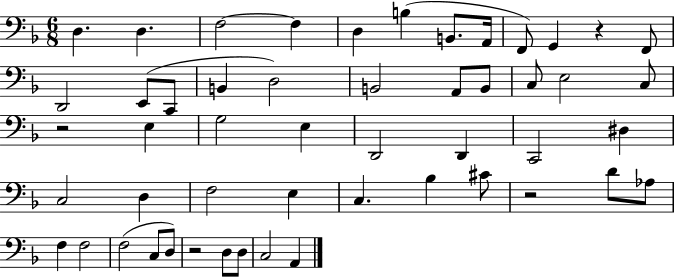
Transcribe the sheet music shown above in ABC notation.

X:1
T:
M:6/8
L:1/8
K:F clef=bass
D,3 D,3 | F,4- F,2 | D,2 (=B,2 =B,,3/2 A,,/2 | F,,) G,,2 z2 F,, |
D,,4 (E,, C,, | =B,,2 D,4) | =B,,4 A,, =B,, | C, E,4 C, |
z4 E,2 | G,4 E,2 | D,,4 D,,2 | C,,4 ^D,2 |
C,4 D,2 | F,4 E,2 | C,3 B,2 ^C | z4 D _A, |
F,2 F,4 | (F,4 C, D,) | z4 D, D, | C,4 A,,2 |]